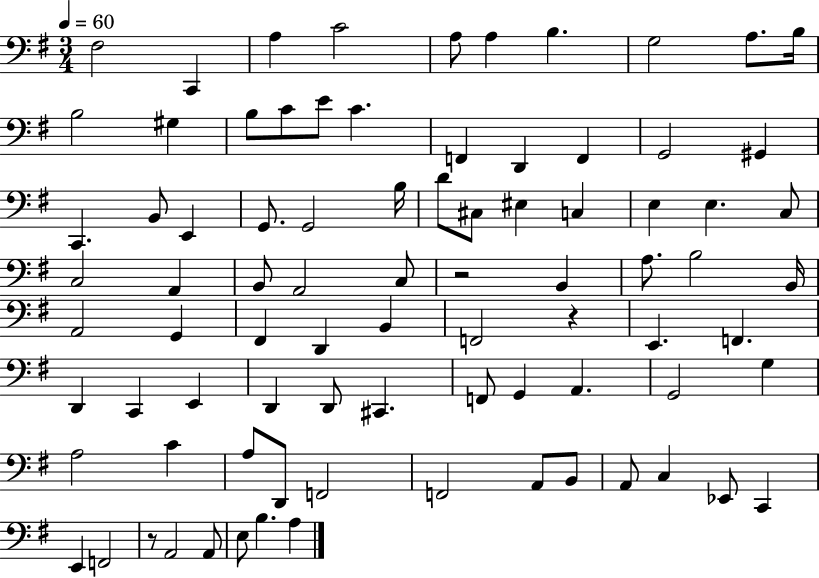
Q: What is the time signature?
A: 3/4